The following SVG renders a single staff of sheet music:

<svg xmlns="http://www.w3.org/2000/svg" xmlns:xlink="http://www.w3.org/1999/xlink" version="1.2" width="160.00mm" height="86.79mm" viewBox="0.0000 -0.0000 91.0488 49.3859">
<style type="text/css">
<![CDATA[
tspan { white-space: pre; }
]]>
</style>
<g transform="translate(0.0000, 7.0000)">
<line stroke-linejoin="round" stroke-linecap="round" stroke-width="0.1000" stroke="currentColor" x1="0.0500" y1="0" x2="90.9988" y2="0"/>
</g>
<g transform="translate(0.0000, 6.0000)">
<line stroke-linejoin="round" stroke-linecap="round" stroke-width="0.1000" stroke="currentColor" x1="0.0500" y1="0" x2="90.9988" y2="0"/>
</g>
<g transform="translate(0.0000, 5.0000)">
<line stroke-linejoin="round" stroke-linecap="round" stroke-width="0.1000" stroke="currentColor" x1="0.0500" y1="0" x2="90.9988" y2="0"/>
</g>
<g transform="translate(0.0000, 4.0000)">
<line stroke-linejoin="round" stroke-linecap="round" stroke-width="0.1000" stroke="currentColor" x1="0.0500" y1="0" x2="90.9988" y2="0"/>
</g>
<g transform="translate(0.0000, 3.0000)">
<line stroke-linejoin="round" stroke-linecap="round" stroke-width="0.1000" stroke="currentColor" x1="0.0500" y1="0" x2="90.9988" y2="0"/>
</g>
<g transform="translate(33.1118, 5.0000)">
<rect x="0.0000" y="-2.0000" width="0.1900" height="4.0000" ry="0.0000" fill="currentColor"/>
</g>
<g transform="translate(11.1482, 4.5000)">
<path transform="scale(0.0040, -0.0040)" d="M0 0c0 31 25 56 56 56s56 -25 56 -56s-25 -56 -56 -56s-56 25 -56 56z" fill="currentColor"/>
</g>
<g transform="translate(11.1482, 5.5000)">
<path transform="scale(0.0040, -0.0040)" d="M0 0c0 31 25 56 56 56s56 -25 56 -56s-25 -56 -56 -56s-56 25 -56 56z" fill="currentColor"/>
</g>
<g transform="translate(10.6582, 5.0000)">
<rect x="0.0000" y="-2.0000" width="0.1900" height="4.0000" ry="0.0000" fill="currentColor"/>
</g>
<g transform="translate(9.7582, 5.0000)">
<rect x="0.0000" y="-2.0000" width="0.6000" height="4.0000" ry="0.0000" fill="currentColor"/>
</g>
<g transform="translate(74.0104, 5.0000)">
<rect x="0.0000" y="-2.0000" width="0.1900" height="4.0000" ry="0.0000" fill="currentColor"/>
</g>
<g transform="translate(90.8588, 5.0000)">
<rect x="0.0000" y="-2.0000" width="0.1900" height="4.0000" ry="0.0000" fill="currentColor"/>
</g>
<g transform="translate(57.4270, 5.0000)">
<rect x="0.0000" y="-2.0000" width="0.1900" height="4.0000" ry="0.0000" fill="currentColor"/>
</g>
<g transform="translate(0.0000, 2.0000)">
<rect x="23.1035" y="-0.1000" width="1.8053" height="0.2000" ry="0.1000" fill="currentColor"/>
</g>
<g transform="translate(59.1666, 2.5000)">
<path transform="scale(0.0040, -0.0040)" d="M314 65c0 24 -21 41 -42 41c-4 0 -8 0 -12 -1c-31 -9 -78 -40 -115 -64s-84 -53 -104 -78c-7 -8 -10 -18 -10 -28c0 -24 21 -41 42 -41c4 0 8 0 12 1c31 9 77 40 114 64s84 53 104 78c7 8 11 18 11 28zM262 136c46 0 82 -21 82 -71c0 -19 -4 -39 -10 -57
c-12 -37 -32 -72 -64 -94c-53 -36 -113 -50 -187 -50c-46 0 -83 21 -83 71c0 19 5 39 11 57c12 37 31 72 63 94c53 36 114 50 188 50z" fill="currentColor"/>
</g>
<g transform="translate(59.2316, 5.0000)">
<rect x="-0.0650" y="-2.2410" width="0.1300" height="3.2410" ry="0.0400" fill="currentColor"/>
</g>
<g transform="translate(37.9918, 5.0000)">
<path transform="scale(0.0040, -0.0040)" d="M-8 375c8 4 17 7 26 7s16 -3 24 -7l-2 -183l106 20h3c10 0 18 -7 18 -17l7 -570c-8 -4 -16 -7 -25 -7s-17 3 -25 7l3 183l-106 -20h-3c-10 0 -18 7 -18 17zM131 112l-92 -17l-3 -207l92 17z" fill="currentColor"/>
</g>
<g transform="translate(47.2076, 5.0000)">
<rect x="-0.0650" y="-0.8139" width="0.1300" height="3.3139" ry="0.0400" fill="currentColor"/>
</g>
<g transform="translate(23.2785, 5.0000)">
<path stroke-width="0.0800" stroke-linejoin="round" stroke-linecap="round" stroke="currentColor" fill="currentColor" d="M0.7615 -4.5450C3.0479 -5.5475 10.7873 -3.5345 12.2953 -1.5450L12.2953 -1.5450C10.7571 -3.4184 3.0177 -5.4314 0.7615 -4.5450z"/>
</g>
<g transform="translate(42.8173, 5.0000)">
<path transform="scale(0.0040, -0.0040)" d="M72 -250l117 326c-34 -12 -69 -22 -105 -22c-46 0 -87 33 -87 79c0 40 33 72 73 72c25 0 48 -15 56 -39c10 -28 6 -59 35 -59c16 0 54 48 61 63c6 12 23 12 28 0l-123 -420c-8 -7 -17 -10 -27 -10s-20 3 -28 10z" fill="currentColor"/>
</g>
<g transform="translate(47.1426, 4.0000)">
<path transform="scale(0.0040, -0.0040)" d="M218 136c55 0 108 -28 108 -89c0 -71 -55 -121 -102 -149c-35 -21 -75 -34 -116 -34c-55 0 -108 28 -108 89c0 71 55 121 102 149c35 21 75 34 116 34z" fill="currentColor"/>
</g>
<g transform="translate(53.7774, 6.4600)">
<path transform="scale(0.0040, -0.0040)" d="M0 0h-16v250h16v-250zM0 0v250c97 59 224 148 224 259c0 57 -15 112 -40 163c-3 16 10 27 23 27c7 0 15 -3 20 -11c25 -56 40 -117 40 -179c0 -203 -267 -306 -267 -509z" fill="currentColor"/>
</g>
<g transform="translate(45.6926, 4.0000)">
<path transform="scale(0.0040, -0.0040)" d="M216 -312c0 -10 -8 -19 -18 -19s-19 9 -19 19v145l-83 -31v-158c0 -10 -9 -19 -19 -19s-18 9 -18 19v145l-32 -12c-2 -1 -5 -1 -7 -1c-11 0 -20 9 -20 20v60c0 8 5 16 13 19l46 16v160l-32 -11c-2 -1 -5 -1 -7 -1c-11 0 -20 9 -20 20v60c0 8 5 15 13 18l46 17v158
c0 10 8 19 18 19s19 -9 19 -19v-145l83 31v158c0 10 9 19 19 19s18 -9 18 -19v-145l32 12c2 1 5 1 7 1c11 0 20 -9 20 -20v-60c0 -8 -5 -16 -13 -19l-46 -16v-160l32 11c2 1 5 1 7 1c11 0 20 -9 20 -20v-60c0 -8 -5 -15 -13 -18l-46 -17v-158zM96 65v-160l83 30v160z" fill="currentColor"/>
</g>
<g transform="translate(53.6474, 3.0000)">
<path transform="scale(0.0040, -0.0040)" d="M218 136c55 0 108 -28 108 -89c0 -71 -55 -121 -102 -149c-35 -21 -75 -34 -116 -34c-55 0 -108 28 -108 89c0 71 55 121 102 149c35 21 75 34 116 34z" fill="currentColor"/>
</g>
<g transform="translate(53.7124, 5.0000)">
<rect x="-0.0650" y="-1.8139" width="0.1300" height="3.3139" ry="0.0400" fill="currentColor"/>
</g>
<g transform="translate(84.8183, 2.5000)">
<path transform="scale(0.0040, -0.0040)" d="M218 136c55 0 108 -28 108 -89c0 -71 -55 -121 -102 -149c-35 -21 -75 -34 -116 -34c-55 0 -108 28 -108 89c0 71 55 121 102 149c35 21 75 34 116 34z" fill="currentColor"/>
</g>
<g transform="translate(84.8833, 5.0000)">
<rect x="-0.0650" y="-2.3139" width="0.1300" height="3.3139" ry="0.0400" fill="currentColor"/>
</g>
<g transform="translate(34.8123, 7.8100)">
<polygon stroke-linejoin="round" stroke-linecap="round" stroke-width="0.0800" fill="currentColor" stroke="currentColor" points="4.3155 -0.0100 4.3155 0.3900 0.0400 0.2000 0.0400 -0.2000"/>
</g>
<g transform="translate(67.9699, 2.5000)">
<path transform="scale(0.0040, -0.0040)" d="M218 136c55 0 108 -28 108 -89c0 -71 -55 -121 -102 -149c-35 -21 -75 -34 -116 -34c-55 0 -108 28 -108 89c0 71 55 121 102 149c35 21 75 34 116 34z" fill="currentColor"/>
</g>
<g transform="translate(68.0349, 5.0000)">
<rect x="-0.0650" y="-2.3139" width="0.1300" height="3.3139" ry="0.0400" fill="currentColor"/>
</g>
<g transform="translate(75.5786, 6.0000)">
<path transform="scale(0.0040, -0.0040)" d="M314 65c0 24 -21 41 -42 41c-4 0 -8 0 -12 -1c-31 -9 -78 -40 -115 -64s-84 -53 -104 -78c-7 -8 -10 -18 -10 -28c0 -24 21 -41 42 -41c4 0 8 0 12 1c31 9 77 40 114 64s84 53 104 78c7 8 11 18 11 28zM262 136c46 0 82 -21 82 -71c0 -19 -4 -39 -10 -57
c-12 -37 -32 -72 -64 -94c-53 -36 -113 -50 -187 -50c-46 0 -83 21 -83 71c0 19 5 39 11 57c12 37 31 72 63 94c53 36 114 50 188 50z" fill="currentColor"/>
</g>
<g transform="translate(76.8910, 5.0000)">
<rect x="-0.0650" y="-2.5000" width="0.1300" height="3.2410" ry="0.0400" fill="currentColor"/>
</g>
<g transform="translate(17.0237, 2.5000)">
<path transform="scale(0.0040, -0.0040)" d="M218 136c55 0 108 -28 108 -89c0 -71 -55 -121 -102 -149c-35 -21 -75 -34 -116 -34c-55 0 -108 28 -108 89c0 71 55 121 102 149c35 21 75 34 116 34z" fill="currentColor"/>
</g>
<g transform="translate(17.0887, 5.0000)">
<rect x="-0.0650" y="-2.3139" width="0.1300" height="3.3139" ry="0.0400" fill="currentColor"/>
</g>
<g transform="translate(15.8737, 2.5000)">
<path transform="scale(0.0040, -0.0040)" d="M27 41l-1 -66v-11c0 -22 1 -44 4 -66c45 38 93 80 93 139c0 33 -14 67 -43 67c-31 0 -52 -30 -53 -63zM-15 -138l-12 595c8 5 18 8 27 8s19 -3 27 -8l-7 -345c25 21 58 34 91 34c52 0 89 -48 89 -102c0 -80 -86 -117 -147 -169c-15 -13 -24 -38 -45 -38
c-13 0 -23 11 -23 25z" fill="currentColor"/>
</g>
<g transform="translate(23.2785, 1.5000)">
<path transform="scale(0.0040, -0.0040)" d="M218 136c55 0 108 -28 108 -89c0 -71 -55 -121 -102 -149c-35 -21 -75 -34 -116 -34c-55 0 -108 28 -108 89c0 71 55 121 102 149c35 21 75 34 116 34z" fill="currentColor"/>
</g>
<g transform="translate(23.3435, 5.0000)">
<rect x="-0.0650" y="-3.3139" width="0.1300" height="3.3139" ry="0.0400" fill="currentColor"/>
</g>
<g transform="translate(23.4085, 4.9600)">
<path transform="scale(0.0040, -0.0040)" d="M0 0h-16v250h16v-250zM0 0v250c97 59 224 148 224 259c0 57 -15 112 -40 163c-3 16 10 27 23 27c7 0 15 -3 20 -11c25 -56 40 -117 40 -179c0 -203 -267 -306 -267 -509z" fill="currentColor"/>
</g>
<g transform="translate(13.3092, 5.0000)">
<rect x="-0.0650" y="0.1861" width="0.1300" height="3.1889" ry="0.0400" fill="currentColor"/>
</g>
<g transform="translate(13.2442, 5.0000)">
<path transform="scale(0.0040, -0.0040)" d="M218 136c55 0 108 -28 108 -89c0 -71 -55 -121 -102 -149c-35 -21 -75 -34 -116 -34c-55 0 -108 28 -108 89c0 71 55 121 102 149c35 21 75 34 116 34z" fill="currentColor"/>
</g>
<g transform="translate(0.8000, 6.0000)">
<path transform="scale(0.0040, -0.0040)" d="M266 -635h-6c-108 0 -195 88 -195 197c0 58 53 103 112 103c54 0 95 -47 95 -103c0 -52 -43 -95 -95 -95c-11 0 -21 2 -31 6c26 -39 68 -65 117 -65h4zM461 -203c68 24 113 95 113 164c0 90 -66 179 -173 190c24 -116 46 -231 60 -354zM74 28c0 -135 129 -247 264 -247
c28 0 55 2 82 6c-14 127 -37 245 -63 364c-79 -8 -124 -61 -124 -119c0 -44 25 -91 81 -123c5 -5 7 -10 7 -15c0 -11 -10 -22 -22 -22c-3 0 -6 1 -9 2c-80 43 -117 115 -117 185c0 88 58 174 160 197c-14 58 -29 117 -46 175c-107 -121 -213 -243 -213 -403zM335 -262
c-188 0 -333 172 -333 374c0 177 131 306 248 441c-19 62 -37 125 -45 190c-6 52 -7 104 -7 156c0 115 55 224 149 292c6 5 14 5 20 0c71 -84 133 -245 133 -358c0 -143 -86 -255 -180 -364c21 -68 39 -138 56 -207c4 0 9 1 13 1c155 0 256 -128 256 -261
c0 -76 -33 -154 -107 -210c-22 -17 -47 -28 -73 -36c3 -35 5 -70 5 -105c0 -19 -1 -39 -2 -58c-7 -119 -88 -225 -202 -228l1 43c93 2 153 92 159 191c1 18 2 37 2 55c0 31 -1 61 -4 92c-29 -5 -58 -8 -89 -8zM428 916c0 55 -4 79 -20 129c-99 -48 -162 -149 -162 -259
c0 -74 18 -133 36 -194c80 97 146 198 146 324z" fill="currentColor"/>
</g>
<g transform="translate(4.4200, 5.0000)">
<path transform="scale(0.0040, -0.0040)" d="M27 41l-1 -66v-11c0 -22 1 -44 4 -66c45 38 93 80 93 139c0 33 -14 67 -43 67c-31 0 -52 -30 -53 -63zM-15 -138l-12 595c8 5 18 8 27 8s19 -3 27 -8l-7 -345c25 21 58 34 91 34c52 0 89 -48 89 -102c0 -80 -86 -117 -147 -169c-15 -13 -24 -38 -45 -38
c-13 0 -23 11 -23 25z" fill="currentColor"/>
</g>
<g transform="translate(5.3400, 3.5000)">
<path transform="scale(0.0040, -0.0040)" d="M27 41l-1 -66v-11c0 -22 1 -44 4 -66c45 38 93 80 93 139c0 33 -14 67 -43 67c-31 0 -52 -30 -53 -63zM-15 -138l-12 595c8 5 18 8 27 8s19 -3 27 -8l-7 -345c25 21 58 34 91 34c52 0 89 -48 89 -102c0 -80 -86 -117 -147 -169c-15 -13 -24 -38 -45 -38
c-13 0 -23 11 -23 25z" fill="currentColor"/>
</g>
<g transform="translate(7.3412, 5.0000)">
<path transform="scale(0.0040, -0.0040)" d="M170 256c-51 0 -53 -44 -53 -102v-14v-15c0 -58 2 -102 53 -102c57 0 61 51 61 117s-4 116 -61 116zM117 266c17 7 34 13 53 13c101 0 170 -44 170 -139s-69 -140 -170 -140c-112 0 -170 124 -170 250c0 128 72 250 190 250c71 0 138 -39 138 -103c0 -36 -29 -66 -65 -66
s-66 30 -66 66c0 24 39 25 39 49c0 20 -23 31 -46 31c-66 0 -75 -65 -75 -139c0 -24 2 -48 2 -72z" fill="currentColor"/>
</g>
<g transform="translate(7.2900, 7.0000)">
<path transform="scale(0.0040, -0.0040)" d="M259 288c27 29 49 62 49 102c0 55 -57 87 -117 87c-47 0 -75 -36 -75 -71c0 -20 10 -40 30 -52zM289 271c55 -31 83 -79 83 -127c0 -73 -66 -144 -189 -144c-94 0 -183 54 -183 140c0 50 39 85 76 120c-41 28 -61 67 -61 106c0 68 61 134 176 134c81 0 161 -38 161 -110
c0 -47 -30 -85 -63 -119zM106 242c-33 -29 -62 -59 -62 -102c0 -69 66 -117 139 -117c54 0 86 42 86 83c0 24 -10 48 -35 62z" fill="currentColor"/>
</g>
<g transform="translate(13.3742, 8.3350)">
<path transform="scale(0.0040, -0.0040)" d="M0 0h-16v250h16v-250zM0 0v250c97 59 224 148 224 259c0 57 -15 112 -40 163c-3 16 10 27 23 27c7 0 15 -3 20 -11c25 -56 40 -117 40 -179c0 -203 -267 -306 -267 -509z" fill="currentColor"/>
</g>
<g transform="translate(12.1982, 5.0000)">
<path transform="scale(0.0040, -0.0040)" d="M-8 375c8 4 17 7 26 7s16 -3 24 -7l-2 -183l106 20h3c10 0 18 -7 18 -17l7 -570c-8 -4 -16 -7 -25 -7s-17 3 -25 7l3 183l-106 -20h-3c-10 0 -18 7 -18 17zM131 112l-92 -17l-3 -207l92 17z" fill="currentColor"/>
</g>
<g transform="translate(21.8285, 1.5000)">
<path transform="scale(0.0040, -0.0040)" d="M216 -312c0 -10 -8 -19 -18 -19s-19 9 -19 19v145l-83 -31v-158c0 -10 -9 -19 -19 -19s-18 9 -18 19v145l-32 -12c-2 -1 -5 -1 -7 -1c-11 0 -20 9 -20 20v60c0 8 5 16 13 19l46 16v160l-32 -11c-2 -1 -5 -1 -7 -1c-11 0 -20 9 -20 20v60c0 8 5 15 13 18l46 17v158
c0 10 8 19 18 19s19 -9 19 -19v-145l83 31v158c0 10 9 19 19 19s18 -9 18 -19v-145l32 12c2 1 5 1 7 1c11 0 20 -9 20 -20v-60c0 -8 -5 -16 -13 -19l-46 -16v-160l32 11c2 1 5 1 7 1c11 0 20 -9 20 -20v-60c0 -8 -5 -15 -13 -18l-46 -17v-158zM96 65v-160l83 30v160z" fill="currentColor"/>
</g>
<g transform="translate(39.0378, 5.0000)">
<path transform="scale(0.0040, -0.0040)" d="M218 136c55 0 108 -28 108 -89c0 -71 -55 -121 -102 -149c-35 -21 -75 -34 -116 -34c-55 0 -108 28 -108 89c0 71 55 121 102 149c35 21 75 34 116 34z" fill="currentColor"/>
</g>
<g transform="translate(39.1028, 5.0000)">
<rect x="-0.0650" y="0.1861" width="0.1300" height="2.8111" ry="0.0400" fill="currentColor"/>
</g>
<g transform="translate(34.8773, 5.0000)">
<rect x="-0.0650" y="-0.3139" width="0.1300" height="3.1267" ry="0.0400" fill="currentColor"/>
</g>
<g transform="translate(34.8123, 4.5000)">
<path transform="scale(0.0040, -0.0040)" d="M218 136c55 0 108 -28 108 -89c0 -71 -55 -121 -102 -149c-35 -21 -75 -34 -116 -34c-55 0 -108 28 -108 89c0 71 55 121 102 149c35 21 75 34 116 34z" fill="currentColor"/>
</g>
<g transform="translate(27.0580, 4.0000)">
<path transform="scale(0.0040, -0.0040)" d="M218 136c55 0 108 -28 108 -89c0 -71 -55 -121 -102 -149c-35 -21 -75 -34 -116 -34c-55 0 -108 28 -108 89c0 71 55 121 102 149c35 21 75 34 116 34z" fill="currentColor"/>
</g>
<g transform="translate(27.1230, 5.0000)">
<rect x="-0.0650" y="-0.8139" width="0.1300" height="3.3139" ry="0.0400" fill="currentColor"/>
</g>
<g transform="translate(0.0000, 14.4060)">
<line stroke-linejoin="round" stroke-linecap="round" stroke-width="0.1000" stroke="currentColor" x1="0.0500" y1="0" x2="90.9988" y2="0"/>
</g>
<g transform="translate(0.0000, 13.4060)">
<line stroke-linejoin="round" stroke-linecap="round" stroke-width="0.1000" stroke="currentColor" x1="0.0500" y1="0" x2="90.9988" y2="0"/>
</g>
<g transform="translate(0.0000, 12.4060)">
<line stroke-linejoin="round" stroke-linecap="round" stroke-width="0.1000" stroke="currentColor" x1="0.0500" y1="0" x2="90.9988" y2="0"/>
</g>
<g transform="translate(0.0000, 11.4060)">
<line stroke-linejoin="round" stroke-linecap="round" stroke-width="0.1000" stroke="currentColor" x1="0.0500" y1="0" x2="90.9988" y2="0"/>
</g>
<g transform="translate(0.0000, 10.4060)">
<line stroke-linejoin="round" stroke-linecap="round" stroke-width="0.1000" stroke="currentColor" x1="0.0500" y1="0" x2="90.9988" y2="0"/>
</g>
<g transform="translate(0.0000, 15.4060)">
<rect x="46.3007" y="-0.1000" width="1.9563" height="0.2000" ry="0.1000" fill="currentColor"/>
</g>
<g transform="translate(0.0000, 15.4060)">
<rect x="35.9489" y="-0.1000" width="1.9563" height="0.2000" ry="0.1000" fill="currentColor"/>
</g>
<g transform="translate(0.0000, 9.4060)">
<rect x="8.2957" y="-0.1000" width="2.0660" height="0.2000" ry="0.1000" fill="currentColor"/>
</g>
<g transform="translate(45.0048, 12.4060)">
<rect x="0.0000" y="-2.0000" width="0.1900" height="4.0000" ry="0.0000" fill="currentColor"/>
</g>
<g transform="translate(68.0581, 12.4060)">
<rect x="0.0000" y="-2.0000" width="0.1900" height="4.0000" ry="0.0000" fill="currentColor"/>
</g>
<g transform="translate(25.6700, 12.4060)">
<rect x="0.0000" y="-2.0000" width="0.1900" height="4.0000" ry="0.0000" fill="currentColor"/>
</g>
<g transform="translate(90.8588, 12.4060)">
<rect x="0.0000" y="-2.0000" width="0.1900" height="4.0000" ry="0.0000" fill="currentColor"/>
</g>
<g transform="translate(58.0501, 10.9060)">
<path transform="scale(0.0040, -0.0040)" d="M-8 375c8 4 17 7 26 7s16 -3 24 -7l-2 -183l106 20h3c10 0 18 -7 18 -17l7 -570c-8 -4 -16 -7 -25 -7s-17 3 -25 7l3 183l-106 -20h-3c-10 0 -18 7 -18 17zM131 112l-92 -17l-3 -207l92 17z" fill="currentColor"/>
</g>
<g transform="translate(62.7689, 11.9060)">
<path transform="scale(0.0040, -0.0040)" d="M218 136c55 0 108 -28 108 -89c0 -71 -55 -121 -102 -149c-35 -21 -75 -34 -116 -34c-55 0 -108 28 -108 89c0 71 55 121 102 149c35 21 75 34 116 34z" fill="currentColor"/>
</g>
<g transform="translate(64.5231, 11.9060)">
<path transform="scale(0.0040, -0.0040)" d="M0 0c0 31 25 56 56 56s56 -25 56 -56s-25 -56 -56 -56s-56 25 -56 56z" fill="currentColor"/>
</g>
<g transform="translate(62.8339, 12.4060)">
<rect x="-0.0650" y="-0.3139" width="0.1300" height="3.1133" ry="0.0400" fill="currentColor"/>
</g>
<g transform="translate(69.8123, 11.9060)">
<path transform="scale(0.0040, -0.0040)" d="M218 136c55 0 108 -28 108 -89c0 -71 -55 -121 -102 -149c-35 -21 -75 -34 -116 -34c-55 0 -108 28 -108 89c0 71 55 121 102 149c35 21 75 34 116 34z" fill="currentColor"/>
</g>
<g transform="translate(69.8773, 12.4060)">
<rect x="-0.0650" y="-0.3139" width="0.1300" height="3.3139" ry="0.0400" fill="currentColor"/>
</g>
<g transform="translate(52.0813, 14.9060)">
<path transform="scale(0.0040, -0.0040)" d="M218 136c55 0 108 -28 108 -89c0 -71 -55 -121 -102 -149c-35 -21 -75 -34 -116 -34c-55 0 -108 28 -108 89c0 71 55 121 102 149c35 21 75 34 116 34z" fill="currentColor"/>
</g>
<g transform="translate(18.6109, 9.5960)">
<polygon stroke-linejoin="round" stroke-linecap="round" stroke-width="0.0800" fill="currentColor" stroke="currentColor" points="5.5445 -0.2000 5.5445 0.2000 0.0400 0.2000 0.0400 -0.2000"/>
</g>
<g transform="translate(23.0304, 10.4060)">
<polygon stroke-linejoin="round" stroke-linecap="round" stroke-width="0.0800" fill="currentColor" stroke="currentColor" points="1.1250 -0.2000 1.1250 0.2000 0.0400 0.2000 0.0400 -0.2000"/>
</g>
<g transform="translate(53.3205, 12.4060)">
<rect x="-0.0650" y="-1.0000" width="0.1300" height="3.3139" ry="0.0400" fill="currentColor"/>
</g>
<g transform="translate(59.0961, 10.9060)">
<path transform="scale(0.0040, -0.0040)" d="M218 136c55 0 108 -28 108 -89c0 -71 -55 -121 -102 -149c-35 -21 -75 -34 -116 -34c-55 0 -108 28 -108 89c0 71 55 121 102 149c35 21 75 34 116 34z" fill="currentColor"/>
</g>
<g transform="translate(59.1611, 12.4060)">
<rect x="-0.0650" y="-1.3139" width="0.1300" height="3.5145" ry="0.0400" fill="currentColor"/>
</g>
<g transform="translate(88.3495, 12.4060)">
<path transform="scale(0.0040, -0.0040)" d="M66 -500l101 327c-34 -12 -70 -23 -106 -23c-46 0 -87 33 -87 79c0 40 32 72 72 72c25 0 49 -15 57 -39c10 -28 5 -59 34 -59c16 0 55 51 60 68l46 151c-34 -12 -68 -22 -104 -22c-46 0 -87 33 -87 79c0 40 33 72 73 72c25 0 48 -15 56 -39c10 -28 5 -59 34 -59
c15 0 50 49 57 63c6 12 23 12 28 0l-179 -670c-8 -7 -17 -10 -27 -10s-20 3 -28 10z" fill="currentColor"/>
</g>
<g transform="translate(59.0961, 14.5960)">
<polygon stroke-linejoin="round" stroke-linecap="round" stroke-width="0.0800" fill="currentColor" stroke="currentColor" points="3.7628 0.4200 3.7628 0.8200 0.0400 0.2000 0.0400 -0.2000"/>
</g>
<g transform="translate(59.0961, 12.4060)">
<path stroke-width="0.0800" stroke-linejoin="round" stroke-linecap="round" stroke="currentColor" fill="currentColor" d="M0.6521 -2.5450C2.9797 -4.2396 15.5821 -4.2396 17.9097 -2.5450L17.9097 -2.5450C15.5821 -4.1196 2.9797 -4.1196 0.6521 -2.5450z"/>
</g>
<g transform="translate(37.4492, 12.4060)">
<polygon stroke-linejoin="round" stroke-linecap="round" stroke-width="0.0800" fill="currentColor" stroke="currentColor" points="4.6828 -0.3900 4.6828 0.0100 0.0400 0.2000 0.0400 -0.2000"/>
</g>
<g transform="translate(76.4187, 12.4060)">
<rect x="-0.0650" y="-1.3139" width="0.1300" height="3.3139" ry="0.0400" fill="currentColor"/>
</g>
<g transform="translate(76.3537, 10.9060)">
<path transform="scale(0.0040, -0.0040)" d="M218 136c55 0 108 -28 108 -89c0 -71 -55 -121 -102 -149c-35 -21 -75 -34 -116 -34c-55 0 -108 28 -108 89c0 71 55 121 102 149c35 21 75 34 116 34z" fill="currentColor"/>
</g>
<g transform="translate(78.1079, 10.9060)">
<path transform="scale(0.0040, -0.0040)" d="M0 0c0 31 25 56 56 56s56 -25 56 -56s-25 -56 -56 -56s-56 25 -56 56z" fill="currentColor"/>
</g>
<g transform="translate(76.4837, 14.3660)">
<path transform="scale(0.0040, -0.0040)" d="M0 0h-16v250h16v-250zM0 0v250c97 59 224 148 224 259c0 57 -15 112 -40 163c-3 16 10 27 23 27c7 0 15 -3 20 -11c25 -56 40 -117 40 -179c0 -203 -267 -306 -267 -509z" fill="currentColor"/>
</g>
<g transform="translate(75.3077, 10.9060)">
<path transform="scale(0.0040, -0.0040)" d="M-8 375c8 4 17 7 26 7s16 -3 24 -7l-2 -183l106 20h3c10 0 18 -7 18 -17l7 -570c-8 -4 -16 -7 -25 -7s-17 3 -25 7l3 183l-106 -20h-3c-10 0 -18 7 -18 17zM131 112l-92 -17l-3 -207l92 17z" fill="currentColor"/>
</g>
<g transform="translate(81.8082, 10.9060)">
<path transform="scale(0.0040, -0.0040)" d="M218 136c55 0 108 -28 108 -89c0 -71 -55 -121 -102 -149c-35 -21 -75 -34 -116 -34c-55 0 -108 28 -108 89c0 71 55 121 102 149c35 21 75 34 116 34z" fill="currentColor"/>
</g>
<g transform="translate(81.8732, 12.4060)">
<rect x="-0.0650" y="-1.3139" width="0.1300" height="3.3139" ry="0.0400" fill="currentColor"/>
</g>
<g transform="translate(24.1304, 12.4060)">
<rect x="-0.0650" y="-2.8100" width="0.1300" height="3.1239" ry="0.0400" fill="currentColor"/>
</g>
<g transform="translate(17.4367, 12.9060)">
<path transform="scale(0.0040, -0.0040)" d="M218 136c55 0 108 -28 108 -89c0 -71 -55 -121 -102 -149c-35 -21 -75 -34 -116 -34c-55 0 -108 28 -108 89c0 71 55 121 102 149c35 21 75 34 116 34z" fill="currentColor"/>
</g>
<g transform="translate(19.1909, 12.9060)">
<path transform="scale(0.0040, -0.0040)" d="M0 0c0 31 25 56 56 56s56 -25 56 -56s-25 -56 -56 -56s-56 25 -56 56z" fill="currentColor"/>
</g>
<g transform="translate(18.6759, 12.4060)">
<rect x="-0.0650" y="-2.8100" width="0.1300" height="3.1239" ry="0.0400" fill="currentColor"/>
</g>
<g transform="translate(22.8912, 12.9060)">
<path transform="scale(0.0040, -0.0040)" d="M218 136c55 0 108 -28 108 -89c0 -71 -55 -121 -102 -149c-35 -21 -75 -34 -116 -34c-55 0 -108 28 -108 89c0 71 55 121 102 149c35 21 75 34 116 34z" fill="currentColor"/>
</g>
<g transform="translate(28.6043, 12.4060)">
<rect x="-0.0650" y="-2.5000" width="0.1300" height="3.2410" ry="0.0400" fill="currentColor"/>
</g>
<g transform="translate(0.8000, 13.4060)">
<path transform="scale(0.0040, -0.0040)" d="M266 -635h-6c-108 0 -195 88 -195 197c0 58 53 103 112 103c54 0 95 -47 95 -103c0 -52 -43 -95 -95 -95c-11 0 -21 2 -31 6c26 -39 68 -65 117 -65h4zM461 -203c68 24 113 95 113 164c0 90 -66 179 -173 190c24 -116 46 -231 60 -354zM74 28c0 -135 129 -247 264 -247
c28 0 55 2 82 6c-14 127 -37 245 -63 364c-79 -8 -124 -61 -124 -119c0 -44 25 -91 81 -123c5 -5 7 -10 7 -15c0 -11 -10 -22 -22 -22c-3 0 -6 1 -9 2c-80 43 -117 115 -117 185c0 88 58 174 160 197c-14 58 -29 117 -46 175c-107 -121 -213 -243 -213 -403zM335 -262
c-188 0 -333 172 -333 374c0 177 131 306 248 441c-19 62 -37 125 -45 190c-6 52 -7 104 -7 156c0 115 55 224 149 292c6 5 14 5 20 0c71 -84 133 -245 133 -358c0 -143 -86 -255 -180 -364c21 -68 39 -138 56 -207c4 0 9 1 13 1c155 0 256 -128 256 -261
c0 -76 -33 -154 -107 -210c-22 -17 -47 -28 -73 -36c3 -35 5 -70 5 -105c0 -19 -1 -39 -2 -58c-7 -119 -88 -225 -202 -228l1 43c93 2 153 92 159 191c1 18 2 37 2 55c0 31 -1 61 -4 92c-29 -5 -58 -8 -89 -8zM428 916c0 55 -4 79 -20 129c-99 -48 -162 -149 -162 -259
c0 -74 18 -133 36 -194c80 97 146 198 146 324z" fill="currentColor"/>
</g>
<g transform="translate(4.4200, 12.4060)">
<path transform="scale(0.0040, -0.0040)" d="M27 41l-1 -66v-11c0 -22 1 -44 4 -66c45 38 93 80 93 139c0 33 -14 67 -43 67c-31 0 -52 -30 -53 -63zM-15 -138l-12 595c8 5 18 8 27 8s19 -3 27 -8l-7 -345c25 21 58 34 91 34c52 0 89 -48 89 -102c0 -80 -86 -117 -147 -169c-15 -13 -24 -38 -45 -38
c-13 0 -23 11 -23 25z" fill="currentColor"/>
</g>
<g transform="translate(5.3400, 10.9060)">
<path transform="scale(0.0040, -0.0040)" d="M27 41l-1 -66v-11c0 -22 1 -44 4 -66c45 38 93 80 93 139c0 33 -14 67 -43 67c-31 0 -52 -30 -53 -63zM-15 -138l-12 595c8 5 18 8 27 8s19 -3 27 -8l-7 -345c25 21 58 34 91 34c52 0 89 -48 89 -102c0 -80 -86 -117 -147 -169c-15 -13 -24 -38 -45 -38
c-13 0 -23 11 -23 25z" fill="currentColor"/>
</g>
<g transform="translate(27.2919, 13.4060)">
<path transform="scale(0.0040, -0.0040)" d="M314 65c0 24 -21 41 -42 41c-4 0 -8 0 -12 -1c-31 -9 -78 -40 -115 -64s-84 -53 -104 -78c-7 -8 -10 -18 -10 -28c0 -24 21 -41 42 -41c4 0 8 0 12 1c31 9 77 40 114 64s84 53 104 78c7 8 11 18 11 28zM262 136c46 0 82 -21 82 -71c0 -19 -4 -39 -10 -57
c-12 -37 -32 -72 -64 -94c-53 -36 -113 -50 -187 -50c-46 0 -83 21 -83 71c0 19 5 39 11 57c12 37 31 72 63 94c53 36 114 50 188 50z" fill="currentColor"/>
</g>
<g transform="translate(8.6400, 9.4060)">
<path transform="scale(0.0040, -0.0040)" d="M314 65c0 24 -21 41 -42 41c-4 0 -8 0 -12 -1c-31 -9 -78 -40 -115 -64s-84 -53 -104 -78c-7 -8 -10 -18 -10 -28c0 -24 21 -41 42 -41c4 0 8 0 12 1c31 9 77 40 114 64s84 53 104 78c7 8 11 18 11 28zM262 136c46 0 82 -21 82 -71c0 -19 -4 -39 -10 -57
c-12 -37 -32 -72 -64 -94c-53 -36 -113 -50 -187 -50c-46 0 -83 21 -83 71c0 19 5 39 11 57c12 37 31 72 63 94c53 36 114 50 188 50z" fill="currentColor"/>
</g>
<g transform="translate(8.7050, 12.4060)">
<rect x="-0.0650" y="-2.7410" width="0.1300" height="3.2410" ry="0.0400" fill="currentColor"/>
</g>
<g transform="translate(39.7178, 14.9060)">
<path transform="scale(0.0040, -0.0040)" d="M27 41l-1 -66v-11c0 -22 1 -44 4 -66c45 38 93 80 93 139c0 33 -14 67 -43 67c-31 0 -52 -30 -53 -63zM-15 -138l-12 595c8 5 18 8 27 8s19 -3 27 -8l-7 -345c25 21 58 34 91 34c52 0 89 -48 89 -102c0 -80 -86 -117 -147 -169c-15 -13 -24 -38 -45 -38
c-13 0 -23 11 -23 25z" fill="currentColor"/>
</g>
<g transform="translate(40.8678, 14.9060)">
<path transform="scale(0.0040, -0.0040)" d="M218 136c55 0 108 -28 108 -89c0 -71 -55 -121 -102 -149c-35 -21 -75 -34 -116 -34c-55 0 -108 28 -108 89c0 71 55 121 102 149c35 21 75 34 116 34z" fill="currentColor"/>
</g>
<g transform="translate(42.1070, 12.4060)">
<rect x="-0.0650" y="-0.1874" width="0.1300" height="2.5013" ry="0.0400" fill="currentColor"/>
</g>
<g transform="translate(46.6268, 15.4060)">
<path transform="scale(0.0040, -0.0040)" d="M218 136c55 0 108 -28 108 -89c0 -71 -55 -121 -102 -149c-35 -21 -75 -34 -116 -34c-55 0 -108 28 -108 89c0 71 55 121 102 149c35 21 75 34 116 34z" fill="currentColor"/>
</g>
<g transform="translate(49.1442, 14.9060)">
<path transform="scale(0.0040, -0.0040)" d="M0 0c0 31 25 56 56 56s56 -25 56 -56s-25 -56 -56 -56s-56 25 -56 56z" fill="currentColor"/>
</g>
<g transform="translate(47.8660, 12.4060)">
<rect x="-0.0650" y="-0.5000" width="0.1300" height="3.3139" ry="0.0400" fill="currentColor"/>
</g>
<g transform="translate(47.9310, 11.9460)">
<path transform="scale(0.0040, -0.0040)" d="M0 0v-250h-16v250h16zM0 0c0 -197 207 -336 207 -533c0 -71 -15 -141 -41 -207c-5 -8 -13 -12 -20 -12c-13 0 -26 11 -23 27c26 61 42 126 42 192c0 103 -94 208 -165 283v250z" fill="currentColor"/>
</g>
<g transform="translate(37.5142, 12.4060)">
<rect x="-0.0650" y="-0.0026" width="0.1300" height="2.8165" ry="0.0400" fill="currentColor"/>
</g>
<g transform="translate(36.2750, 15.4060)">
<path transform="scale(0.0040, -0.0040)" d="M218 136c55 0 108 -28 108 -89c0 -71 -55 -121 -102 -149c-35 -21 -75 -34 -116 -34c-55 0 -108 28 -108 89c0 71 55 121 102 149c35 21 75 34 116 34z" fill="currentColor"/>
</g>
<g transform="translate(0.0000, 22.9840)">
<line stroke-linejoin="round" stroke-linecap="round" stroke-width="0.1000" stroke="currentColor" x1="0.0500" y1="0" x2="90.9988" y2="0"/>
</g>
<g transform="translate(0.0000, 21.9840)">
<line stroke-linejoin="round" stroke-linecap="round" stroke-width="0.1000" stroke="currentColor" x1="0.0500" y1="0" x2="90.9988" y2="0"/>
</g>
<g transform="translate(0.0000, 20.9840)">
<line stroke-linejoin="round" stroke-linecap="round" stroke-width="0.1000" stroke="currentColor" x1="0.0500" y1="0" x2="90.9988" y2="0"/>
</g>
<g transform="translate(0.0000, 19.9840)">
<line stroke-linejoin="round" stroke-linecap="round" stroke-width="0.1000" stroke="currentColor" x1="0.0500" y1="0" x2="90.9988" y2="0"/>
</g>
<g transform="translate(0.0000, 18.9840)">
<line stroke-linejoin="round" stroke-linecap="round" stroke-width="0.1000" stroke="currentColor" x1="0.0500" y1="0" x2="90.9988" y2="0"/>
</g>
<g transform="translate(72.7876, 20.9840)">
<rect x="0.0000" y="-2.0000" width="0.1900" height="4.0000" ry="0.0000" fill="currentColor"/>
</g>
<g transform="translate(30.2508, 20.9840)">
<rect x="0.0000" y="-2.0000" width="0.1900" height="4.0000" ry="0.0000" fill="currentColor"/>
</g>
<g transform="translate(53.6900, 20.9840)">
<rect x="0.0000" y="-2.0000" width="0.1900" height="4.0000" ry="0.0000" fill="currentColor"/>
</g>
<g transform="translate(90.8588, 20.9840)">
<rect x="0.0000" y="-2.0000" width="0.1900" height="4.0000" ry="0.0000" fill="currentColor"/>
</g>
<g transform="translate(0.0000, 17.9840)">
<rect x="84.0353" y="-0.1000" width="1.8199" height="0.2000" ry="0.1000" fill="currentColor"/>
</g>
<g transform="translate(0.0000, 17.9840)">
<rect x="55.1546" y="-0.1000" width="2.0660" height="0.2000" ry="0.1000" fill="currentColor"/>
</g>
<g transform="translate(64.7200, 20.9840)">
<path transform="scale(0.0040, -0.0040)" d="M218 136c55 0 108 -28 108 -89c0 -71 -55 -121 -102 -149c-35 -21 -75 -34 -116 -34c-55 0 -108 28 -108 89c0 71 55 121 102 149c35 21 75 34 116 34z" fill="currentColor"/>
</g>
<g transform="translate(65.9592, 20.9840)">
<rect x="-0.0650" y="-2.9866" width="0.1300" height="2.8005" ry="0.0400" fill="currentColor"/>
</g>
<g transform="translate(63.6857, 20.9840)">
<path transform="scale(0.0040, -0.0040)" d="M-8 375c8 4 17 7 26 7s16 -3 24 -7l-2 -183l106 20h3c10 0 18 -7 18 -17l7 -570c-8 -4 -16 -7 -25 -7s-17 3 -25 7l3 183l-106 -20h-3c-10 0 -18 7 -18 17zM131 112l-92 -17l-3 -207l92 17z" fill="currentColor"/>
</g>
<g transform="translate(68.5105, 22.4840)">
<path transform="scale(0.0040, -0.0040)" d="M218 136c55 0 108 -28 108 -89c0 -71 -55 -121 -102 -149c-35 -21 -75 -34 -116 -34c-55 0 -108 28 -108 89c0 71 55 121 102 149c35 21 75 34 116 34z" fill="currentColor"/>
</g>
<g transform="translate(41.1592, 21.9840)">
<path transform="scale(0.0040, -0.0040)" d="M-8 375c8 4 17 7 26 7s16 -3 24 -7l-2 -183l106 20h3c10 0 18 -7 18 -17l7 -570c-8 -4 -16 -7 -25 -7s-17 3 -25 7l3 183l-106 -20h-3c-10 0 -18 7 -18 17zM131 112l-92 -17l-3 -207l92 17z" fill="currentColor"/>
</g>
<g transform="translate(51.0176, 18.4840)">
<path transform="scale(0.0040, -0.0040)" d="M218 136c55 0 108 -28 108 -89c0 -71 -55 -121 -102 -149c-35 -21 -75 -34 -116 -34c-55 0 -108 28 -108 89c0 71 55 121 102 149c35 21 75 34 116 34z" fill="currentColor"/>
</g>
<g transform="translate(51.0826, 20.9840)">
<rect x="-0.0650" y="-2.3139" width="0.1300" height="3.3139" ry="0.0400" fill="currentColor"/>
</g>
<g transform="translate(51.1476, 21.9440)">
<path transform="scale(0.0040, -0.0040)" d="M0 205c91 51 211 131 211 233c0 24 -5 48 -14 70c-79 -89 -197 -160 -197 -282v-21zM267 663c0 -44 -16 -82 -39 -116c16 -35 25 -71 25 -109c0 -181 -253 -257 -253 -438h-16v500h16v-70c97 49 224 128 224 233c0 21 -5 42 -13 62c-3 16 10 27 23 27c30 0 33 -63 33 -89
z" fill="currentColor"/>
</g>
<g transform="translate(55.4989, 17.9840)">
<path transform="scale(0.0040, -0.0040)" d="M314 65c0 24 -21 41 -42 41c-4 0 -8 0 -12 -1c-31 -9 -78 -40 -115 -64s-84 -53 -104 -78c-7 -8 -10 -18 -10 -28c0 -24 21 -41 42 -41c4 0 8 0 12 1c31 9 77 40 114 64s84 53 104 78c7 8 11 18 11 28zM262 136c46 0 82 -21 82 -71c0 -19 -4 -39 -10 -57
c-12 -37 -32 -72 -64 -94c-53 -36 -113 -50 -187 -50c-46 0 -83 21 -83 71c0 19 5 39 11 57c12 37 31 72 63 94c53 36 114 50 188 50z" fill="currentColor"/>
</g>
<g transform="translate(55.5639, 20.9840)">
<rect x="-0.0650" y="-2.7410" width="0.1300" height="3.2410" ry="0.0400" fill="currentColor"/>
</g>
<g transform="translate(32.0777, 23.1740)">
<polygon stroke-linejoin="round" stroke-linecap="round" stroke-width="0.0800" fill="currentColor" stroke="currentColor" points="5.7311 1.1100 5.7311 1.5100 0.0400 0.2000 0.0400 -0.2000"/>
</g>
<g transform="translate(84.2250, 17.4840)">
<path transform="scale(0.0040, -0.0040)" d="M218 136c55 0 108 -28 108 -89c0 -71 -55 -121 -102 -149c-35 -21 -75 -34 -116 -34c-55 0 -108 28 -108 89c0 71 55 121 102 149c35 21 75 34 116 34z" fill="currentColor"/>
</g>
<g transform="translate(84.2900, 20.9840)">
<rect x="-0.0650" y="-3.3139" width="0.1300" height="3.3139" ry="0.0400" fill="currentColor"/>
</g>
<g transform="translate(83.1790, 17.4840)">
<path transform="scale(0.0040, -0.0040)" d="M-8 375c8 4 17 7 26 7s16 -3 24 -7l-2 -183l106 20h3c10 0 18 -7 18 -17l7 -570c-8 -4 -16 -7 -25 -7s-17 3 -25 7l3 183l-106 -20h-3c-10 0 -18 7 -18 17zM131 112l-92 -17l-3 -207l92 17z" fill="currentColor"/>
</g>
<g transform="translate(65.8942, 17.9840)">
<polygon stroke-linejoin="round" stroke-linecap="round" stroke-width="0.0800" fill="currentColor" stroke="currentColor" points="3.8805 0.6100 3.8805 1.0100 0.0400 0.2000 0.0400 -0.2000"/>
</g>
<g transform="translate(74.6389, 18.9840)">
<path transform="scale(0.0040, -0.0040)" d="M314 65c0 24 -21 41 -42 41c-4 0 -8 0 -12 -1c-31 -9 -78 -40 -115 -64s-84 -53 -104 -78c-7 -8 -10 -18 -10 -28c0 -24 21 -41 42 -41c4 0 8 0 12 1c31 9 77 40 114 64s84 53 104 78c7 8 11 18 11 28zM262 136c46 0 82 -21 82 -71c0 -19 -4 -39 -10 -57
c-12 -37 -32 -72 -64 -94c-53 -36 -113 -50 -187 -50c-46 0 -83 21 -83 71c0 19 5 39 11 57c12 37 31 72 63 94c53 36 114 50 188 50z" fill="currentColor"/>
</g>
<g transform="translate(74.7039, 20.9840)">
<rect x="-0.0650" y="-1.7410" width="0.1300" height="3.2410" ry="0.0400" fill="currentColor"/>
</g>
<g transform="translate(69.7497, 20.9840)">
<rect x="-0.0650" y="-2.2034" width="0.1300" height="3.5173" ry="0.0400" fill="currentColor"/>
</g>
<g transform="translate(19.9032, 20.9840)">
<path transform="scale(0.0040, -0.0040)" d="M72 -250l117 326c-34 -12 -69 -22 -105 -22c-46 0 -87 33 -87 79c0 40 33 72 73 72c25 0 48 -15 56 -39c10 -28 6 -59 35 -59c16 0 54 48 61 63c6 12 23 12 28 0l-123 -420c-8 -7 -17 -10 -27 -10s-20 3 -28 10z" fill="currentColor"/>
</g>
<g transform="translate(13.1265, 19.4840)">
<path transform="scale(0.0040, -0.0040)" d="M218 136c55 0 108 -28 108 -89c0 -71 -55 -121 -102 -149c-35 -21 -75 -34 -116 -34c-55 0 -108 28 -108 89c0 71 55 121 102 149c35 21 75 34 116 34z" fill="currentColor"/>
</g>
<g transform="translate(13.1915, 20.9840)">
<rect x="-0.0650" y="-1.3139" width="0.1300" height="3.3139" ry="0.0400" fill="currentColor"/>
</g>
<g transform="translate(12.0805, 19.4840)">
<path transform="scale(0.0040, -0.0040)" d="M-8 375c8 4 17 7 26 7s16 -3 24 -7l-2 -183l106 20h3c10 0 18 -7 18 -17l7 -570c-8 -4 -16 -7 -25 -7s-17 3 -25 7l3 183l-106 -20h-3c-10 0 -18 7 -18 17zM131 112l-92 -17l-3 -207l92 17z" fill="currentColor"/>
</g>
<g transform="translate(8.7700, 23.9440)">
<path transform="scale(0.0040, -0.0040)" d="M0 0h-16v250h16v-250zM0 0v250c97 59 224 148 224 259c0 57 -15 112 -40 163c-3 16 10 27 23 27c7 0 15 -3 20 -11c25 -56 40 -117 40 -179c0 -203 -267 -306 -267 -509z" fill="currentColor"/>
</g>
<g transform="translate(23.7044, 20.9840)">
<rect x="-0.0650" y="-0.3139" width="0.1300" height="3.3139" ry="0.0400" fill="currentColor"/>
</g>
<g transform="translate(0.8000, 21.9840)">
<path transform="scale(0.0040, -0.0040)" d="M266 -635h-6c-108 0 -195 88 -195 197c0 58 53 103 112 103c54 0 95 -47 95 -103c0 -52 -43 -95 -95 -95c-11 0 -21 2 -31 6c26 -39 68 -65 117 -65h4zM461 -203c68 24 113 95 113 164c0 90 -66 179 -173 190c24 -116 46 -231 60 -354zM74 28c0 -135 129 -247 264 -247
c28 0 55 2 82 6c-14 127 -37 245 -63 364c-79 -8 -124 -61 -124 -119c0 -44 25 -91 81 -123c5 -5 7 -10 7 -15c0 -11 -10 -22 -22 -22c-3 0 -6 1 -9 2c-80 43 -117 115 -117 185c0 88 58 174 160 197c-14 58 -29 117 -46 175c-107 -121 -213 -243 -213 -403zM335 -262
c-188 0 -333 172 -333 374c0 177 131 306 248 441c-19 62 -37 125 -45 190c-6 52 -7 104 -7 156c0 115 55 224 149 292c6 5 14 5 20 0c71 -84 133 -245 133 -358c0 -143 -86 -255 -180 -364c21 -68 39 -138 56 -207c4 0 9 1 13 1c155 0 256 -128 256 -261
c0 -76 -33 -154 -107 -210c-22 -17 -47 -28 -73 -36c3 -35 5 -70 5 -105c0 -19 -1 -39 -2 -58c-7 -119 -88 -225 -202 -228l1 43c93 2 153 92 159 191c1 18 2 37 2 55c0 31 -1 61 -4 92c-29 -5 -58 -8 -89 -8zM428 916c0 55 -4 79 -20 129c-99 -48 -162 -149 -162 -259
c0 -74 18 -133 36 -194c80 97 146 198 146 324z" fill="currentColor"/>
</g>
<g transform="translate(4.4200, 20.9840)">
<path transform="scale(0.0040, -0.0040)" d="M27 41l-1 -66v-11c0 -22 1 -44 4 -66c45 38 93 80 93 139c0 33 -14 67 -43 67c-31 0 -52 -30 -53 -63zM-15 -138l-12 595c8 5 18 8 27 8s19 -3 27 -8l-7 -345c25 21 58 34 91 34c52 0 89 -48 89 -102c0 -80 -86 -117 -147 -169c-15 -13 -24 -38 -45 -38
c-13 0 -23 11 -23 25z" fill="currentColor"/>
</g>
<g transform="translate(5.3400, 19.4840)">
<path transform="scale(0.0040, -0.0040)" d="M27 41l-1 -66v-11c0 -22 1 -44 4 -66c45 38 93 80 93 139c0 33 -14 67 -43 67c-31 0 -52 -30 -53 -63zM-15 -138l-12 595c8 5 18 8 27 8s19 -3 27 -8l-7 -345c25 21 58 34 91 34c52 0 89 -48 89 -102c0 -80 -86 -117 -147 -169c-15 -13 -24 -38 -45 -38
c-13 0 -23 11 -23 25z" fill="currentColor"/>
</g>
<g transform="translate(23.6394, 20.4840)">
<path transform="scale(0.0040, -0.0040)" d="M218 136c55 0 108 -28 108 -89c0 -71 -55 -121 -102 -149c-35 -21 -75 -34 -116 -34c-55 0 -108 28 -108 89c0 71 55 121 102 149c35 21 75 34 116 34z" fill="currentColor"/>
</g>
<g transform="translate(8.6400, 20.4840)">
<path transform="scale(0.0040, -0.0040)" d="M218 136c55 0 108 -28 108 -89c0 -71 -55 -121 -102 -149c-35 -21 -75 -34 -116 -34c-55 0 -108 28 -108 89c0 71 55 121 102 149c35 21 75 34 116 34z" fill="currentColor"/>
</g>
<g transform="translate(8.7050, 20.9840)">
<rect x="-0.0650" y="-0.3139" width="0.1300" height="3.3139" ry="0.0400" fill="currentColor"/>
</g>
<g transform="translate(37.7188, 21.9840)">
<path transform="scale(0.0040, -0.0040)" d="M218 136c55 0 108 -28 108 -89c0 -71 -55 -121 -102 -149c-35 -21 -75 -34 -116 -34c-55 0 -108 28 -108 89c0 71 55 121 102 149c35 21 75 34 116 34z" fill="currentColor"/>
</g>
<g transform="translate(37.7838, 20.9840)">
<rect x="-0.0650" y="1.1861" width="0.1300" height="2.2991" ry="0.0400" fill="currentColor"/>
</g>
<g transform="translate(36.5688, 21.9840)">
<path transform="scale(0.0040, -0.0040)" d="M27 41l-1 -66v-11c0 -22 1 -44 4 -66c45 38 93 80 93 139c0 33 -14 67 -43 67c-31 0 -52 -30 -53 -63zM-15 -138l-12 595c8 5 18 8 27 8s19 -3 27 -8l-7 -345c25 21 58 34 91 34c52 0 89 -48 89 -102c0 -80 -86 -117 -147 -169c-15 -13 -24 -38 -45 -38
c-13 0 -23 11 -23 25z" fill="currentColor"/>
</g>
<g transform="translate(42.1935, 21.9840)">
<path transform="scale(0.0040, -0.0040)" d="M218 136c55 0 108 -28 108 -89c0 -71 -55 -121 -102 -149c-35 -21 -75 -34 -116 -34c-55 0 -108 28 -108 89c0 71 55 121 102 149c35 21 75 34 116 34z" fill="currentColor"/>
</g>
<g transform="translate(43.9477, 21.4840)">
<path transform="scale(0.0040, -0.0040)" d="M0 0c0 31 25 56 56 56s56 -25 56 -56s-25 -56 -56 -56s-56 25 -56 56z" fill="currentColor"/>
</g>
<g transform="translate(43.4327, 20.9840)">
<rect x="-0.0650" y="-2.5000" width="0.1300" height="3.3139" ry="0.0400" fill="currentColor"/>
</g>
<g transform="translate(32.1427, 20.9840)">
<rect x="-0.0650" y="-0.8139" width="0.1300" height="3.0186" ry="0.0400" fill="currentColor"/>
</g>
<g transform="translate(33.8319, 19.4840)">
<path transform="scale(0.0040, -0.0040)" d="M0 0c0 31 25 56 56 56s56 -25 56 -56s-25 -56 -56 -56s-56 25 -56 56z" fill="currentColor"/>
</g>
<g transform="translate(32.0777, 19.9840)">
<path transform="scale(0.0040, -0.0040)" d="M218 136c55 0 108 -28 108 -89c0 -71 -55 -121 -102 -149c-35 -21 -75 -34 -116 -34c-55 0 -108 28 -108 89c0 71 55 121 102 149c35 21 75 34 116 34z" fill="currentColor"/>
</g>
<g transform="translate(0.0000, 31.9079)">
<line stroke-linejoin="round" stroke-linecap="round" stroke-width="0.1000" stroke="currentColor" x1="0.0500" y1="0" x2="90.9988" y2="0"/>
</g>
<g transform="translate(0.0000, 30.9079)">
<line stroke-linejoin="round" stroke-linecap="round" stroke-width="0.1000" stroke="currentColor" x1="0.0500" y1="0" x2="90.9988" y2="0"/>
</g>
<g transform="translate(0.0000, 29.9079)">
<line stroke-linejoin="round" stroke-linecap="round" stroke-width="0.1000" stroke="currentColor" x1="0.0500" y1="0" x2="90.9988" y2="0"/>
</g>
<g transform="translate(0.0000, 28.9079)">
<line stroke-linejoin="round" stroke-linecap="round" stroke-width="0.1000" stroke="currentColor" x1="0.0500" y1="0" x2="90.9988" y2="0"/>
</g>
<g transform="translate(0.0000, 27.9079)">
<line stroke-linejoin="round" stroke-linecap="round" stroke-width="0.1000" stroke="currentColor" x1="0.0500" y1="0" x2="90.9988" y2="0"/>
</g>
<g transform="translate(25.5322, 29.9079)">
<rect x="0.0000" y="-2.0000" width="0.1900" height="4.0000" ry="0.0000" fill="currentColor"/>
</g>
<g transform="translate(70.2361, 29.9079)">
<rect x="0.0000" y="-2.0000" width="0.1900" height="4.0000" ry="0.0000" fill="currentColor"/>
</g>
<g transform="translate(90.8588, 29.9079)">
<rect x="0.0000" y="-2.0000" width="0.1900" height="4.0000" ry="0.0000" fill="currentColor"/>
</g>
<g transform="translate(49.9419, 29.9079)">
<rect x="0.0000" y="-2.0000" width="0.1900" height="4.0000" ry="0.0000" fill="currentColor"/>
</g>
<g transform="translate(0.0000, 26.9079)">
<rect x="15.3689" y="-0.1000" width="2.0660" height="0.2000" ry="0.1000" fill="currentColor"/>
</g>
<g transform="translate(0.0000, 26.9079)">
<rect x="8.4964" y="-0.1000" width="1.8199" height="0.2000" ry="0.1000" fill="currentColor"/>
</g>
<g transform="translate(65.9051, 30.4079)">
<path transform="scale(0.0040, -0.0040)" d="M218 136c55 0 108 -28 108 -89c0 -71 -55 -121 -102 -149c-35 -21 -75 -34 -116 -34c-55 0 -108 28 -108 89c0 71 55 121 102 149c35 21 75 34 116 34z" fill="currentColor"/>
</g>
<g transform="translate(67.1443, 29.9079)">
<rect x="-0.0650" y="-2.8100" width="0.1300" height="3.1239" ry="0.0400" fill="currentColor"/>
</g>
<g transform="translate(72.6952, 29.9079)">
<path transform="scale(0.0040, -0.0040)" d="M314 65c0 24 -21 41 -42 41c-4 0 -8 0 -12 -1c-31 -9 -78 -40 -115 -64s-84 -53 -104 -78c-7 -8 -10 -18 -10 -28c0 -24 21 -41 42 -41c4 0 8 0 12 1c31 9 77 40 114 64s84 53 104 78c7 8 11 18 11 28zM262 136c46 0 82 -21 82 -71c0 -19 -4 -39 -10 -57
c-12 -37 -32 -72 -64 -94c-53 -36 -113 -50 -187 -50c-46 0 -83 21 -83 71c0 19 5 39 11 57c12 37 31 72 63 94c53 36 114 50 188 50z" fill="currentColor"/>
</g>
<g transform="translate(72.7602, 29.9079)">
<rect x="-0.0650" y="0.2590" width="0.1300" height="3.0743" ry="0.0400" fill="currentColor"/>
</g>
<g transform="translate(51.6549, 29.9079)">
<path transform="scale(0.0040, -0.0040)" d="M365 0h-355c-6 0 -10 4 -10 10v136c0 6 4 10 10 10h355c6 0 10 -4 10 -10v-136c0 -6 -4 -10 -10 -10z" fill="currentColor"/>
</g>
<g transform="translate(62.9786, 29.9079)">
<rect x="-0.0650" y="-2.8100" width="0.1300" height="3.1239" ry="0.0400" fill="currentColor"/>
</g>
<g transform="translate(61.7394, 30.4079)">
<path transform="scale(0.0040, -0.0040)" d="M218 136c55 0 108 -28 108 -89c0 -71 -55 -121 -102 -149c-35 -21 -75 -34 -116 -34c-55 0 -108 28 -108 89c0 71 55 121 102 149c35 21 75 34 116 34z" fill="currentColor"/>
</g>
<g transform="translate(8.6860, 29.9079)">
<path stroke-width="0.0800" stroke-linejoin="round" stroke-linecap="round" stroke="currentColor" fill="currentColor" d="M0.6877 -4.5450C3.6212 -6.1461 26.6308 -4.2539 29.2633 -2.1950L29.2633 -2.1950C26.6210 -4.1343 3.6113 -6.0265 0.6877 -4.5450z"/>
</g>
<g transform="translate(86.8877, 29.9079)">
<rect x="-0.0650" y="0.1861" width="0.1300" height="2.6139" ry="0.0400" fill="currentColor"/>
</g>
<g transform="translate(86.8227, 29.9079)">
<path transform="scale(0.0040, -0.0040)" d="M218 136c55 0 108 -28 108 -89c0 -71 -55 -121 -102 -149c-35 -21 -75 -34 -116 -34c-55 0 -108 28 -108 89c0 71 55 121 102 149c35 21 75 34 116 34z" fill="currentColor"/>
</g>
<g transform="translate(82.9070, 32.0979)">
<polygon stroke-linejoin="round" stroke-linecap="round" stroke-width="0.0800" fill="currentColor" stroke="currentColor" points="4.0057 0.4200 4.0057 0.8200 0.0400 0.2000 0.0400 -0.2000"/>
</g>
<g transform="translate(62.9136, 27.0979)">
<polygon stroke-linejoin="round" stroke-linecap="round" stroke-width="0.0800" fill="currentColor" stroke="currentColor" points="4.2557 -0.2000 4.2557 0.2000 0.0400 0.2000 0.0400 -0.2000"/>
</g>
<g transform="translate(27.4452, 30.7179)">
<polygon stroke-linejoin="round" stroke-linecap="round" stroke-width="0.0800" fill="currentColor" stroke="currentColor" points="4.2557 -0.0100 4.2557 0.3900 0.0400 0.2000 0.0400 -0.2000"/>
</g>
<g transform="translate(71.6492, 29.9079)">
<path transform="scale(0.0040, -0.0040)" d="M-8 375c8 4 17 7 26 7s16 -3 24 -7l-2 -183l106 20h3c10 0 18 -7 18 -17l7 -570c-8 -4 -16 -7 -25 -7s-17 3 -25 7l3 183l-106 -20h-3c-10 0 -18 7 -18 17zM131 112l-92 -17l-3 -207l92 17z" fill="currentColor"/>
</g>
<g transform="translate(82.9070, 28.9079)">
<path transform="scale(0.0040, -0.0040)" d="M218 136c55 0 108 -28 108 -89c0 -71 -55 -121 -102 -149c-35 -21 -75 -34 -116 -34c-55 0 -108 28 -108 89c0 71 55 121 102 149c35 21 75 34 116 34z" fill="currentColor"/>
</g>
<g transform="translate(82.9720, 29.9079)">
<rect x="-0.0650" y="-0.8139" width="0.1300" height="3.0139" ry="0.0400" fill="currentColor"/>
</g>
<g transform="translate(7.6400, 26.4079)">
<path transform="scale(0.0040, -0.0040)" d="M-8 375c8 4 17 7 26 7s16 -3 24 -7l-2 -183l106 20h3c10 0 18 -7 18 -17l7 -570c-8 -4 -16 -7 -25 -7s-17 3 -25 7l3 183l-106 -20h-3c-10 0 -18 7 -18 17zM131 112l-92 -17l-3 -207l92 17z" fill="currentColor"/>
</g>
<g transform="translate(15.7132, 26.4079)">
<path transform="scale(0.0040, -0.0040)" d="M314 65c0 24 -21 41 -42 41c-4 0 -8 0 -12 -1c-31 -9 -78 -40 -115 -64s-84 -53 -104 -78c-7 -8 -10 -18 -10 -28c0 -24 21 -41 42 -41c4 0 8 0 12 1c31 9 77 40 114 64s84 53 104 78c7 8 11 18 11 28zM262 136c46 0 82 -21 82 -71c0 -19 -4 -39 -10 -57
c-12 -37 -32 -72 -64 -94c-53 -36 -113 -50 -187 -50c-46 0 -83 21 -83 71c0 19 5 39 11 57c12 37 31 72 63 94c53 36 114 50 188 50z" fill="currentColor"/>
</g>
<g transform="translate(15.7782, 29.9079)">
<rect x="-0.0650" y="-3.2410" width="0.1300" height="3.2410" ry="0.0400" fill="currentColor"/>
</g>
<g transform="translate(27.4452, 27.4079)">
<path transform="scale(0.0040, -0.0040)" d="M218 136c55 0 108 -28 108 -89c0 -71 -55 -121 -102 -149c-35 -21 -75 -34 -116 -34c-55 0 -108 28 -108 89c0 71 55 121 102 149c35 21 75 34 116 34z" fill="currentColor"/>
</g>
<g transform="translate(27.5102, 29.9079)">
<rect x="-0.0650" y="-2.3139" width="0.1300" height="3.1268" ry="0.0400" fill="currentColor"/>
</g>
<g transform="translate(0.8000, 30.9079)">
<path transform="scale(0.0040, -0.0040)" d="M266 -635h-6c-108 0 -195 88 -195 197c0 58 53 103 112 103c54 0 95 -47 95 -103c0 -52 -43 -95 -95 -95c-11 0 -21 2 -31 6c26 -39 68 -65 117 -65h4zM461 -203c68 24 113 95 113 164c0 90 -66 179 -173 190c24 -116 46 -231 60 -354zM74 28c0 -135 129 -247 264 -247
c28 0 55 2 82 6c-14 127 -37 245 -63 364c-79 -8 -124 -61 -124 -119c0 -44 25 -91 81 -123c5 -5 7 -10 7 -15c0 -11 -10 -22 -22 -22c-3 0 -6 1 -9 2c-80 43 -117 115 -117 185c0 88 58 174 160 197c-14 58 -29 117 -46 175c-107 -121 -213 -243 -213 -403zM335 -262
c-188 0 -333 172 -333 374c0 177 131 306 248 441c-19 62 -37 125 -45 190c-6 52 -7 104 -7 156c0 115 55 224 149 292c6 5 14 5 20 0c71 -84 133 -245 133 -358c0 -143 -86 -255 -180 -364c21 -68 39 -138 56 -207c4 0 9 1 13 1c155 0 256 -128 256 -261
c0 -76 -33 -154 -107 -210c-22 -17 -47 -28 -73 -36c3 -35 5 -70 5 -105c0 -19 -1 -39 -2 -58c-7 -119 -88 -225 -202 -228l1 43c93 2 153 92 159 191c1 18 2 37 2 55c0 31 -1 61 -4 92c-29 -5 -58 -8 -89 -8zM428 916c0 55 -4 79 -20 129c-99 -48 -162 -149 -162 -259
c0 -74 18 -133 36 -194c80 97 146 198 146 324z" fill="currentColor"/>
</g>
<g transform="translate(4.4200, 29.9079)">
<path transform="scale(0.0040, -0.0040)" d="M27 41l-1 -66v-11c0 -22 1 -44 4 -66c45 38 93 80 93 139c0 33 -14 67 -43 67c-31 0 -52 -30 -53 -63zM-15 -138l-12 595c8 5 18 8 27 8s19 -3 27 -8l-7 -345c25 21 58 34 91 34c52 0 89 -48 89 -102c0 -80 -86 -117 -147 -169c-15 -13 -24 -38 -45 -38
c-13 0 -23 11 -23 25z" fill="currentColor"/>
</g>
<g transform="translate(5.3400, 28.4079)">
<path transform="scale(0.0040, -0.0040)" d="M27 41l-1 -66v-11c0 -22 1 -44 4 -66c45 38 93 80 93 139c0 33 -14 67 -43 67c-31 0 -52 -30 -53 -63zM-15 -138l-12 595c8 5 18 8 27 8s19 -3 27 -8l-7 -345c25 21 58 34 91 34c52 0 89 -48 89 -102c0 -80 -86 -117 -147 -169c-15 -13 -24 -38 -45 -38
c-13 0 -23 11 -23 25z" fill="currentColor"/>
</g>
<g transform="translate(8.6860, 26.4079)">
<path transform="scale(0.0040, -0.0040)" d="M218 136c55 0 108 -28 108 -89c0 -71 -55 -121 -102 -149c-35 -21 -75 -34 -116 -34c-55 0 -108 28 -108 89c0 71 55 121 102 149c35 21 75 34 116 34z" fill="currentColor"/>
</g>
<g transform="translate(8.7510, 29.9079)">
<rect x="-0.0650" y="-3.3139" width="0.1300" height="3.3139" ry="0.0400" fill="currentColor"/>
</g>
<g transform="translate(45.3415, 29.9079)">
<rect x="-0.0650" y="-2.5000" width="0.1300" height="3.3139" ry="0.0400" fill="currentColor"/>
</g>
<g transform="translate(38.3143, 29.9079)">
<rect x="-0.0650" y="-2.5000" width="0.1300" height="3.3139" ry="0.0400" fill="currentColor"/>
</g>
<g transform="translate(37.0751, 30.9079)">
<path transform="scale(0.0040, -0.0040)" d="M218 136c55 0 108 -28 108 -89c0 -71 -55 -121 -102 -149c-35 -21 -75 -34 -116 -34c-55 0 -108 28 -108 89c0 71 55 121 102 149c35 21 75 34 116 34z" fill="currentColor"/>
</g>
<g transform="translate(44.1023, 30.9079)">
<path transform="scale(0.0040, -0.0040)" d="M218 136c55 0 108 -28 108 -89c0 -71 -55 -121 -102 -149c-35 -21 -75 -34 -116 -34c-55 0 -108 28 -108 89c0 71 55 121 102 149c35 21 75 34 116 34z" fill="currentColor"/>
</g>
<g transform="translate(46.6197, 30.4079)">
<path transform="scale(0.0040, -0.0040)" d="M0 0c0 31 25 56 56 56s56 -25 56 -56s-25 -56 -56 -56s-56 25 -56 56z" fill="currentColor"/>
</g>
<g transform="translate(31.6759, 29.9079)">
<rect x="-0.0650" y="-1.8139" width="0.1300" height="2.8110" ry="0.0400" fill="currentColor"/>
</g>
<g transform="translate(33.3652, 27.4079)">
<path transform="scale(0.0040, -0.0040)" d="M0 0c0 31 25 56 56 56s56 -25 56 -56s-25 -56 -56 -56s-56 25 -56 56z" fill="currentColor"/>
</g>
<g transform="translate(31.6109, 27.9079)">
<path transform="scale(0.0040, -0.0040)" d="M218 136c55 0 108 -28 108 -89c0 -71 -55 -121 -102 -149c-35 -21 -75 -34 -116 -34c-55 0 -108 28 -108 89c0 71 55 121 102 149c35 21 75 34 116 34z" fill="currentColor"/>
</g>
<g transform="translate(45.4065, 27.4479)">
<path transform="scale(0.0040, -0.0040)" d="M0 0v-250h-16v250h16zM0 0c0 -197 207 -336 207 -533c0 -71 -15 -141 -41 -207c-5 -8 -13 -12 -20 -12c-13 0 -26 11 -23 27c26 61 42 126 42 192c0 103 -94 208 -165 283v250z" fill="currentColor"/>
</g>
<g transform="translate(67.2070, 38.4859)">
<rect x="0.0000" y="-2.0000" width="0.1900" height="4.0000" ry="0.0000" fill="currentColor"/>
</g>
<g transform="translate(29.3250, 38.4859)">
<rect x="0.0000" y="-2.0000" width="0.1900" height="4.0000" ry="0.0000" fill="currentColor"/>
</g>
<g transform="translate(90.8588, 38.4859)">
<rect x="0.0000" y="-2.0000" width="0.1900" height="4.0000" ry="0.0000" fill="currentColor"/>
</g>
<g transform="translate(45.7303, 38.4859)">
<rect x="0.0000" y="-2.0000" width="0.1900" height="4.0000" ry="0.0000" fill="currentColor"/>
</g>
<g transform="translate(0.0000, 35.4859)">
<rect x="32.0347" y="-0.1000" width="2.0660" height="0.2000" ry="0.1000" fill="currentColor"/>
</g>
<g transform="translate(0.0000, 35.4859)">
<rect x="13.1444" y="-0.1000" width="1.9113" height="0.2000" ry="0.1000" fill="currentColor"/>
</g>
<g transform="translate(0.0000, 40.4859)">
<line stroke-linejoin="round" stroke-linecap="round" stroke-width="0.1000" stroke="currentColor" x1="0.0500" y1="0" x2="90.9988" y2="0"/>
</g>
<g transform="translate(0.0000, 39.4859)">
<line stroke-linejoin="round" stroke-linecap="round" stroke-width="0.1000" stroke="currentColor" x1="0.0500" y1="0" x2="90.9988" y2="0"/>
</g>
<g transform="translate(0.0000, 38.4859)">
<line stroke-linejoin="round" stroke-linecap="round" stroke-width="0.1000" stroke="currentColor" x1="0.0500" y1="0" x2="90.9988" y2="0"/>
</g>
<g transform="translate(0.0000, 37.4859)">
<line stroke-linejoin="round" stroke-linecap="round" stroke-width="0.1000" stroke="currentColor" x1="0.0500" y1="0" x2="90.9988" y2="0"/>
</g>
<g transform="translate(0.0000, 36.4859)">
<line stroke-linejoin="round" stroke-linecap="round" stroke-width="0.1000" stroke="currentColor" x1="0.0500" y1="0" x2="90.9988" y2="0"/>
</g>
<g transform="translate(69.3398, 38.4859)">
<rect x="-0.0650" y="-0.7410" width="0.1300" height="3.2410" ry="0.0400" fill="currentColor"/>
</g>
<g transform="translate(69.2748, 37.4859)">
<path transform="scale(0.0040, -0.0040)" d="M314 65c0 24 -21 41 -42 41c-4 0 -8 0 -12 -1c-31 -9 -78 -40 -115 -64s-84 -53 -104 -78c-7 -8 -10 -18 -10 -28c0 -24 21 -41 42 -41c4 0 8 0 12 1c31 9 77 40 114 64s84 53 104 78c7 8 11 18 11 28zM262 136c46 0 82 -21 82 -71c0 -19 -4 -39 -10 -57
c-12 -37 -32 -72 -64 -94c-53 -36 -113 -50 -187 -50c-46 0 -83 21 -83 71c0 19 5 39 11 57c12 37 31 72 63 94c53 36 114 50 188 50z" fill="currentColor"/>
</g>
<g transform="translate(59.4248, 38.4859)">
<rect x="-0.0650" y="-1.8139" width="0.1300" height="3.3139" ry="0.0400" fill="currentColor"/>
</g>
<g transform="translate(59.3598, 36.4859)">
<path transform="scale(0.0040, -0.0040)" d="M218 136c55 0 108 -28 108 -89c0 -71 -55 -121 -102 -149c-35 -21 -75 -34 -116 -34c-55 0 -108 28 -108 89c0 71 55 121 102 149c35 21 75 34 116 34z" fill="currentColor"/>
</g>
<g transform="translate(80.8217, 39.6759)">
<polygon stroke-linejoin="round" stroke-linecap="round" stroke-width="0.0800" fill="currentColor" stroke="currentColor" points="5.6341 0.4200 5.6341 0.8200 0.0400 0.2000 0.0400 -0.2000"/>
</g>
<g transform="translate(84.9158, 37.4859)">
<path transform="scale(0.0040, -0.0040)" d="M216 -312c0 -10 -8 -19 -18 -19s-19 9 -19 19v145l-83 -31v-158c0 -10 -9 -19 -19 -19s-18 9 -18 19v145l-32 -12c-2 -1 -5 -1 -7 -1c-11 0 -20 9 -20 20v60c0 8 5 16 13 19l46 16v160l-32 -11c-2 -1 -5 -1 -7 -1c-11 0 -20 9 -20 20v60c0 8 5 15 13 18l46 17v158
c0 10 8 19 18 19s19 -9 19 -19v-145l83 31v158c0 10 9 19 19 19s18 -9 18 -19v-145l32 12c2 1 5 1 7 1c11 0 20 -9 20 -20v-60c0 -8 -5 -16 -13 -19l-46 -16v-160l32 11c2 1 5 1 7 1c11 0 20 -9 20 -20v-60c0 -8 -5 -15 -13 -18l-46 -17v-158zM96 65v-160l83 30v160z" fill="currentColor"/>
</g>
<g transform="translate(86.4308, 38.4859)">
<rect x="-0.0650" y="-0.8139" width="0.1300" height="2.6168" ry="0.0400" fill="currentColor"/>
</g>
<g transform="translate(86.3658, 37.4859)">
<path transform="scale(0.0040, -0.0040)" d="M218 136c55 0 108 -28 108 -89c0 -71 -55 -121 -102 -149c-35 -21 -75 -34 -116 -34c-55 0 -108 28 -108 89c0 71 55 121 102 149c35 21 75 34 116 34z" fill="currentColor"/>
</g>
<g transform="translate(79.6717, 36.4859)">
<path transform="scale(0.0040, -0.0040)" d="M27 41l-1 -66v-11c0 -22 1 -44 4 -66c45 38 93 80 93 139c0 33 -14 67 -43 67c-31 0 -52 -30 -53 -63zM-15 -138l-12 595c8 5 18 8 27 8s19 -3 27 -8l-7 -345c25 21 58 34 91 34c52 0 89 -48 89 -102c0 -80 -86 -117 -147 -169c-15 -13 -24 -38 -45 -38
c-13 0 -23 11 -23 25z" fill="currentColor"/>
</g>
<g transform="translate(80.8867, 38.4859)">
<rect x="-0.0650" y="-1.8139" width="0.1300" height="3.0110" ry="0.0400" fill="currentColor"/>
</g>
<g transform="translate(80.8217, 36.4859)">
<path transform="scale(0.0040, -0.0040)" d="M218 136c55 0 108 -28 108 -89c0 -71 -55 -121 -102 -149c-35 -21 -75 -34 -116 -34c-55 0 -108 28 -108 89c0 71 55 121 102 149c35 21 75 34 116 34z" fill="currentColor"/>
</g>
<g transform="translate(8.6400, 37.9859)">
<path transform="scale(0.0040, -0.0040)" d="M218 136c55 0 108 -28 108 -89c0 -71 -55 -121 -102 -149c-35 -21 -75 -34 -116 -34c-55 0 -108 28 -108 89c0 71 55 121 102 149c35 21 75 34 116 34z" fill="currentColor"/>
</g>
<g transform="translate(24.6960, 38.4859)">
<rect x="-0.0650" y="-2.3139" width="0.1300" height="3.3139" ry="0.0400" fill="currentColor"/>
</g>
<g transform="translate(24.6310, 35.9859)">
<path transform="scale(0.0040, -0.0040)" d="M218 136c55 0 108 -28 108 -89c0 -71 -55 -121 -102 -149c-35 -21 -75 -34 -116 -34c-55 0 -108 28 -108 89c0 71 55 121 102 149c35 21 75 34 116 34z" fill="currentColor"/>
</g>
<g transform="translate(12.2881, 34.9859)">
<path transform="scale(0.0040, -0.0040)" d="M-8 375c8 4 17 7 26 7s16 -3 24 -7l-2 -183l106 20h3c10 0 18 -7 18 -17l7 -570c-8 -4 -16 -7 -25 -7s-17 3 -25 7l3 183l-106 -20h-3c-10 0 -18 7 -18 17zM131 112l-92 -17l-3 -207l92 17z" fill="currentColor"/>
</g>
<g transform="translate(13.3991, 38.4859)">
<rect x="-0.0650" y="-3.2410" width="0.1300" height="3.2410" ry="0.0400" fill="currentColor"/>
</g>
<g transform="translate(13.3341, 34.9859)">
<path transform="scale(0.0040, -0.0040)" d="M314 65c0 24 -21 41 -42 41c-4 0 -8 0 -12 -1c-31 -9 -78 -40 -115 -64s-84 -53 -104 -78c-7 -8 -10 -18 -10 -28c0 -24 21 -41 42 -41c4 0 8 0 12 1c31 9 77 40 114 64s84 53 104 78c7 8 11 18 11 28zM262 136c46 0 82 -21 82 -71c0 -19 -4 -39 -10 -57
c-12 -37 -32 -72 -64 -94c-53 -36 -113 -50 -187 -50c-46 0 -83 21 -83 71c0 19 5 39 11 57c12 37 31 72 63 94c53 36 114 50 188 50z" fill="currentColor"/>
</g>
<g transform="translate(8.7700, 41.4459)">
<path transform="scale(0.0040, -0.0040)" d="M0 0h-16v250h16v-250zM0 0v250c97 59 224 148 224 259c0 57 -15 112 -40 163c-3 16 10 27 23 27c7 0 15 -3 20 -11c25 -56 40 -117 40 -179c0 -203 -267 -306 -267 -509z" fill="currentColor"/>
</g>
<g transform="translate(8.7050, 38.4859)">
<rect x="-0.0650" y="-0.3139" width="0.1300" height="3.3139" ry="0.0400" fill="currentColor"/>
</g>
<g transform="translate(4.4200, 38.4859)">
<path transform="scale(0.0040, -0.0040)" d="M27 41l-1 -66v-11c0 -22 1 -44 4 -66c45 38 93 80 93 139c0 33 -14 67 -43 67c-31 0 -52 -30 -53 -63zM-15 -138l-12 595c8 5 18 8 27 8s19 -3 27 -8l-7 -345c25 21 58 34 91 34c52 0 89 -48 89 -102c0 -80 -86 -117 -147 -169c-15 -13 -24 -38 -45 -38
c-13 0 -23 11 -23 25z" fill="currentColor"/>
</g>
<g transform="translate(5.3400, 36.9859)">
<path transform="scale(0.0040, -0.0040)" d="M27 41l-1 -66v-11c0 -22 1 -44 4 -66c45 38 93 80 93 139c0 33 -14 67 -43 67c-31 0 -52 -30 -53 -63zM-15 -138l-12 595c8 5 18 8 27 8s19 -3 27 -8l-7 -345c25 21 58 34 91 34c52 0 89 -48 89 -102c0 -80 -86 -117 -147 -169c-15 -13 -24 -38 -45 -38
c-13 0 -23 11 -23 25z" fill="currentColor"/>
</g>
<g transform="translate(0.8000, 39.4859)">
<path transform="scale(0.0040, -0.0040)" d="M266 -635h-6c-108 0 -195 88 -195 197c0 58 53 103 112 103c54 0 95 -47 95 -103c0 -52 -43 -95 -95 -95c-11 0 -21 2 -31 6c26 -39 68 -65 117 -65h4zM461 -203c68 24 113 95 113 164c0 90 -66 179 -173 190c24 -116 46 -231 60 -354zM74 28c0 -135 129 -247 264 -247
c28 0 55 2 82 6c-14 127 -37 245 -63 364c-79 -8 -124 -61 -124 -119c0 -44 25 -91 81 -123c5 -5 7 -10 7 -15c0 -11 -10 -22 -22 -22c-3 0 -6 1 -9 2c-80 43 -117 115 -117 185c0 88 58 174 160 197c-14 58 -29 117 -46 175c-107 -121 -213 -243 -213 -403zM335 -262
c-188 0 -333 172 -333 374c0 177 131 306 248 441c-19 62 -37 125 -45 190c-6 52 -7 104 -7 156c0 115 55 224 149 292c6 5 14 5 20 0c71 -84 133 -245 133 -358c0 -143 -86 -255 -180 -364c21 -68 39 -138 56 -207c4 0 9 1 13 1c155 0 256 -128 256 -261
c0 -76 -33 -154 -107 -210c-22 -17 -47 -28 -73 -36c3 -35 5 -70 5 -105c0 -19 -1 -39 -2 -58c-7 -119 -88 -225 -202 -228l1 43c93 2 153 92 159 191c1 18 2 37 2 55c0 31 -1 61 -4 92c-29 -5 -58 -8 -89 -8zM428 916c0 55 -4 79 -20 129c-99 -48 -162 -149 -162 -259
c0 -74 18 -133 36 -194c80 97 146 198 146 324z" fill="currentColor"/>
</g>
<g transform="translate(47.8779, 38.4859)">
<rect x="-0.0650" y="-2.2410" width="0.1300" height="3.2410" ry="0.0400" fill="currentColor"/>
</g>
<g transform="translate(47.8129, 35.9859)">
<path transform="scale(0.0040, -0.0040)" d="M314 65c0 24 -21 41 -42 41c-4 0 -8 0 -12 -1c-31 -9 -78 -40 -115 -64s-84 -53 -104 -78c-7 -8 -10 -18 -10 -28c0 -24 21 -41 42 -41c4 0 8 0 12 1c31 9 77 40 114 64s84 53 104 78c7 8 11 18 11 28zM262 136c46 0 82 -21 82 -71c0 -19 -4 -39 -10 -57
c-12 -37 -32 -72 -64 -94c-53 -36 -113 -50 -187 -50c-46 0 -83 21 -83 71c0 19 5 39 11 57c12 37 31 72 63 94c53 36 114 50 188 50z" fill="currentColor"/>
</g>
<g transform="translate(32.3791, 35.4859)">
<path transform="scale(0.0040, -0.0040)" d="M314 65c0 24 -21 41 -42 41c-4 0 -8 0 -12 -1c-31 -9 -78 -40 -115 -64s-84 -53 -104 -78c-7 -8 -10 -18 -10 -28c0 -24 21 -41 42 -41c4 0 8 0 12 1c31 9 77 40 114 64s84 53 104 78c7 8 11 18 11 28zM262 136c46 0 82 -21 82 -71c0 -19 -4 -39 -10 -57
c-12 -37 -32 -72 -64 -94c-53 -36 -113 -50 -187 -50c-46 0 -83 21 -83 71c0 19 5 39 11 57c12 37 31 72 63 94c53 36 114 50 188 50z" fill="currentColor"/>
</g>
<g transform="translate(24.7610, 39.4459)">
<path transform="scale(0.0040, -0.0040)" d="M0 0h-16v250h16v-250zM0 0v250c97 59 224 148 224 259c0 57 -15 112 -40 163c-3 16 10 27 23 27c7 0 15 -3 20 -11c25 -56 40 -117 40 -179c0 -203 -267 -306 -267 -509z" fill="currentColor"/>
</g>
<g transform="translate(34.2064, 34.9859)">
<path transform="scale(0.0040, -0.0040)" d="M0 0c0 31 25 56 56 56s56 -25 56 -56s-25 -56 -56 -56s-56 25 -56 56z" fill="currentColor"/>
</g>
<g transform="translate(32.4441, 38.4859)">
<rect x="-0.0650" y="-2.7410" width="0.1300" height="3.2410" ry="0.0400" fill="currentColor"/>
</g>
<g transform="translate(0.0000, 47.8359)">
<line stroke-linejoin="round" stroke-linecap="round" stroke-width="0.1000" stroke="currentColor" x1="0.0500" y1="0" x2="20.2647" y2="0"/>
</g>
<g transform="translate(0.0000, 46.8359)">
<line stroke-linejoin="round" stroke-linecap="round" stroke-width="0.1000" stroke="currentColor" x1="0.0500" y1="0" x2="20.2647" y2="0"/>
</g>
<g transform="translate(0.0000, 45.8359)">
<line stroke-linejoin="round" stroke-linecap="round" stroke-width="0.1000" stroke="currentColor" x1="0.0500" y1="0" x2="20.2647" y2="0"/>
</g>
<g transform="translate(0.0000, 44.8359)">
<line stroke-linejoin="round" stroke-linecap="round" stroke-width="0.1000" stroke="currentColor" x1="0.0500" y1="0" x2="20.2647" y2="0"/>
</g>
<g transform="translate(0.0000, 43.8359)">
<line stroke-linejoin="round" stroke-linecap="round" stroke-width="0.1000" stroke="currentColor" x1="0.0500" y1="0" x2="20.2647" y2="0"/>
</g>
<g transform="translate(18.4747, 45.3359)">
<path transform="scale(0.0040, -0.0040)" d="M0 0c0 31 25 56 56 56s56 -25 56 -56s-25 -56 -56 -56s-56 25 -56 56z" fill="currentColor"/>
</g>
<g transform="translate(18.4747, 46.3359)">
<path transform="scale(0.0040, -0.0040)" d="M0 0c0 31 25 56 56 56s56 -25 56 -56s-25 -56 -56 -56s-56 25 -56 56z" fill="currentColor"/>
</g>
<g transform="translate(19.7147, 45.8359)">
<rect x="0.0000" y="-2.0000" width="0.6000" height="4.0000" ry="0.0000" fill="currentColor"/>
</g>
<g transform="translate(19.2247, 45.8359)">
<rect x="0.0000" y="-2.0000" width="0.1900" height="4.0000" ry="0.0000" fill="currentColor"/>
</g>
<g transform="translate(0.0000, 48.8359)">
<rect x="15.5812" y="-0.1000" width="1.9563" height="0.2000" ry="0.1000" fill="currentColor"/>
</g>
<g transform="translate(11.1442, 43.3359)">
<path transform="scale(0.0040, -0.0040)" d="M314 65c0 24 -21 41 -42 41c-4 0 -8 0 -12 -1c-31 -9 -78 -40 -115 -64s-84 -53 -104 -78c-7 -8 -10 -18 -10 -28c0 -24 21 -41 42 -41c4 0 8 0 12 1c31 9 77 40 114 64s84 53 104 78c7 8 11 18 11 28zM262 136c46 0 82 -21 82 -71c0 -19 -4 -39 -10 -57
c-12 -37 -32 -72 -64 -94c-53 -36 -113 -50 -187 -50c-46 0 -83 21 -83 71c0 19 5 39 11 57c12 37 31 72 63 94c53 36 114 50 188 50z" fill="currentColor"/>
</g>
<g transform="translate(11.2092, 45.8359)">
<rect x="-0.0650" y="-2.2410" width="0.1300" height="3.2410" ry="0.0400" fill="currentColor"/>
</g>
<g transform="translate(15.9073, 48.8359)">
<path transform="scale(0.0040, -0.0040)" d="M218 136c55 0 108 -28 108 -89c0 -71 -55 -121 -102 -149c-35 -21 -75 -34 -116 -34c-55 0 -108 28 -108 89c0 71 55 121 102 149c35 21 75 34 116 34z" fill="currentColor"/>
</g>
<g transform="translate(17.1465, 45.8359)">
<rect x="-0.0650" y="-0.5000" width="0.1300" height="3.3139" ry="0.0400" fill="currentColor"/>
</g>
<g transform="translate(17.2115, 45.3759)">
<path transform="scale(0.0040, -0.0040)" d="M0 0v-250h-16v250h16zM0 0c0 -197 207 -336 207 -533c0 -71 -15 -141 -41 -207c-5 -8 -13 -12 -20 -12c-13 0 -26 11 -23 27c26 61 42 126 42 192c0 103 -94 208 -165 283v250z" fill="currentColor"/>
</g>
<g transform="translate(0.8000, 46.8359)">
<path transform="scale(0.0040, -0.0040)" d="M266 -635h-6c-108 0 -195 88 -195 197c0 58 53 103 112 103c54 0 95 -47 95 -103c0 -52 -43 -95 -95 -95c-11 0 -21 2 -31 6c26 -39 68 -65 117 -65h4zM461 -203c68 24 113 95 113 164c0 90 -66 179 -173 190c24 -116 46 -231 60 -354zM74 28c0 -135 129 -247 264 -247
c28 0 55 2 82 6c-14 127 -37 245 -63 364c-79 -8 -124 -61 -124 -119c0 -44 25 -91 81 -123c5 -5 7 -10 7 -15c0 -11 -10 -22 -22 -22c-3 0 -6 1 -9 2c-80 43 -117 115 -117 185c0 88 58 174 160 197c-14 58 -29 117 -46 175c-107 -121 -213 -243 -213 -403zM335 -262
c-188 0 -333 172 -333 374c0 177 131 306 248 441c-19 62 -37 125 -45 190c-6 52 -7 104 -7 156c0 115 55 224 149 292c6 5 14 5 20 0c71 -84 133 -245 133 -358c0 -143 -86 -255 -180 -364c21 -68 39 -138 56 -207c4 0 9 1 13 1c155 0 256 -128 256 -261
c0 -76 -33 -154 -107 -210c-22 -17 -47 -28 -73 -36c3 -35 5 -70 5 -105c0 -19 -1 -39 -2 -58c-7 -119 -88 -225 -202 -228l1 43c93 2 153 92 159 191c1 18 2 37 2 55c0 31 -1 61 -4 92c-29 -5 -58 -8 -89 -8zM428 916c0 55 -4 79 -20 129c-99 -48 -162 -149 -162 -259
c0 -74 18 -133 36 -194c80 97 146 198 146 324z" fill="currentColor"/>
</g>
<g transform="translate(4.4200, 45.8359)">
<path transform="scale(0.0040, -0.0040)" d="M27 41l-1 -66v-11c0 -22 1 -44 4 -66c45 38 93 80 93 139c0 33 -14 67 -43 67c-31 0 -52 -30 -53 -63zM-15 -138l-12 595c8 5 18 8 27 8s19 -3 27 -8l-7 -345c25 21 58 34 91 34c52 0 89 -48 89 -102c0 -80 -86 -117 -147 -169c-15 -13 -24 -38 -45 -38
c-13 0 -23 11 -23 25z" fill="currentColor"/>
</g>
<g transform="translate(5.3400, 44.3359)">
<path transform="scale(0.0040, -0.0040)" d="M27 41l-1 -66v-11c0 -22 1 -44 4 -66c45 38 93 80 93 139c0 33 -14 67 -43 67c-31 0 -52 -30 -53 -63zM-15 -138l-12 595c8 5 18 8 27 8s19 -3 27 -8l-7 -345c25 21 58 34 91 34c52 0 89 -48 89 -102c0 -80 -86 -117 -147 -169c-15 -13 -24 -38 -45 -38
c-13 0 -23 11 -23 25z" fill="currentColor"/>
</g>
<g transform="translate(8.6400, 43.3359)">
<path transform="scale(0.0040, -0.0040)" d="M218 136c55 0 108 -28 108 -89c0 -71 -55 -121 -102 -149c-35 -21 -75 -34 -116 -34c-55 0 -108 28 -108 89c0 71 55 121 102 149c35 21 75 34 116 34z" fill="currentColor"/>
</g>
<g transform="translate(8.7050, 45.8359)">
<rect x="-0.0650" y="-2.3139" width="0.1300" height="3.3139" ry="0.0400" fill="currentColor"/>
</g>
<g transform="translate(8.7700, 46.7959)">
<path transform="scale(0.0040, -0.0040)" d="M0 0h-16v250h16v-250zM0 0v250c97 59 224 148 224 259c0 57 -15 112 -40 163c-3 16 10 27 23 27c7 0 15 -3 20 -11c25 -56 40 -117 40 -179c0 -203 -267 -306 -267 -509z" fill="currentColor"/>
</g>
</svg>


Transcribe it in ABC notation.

X:1
T:
M:6/8
L:1/8
K:Bb
|: =B _g2 (^b d2 | c) =B z ^d2 f | g4 g2 | G4 g2 |
a4 A3/2 A/2 | G4 C _D | C3/2 D2 (=e c3/2 | c2 =e3/2) =e2 z/2 |
c =e2 z c2 | d3/2 _G =G3 =g/2 | a4 =B F | f4 =b2 |
(=b2 =b4 | g f3/2 G2) G3/2 | z4 A A | =B4 d =B |
c =b4 g | a6 | g4 f2 | d4 _f ^d |
g g4 C :|